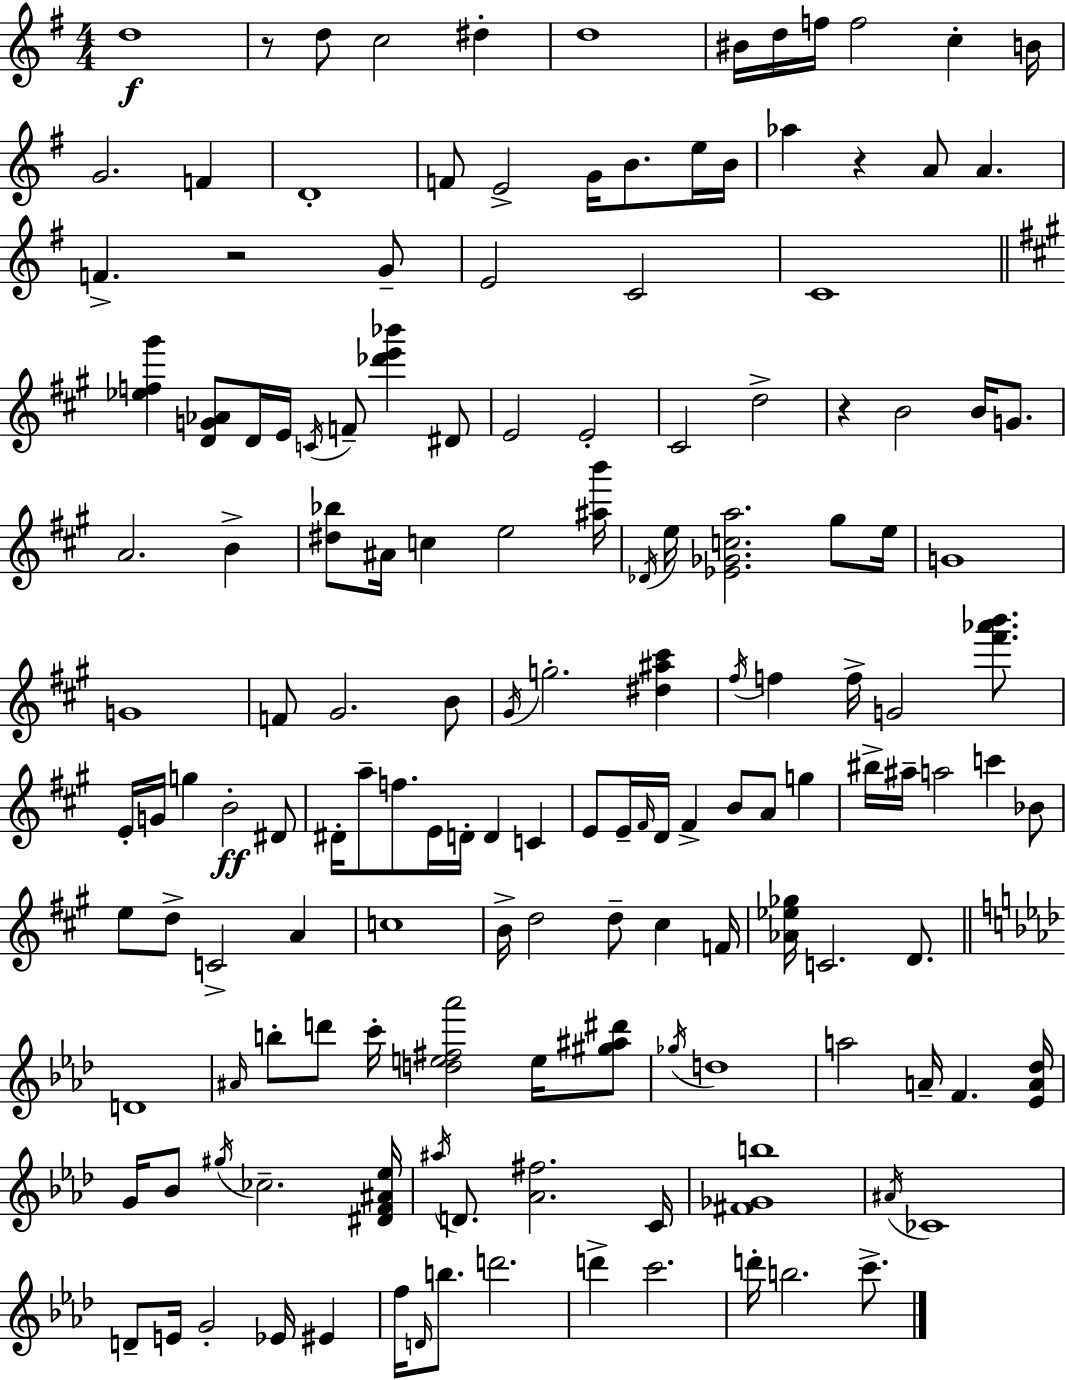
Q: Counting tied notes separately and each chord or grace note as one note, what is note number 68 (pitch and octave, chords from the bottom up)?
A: [F#6,Ab6,B6]